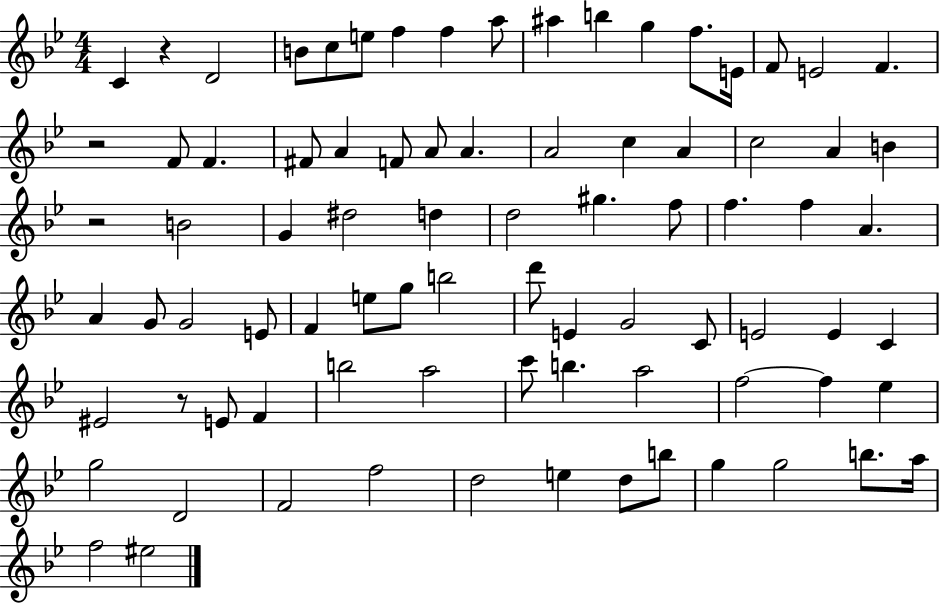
C4/q R/q D4/h B4/e C5/e E5/e F5/q F5/q A5/e A#5/q B5/q G5/q F5/e. E4/s F4/e E4/h F4/q. R/h F4/e F4/q. F#4/e A4/q F4/e A4/e A4/q. A4/h C5/q A4/q C5/h A4/q B4/q R/h B4/h G4/q D#5/h D5/q D5/h G#5/q. F5/e F5/q. F5/q A4/q. A4/q G4/e G4/h E4/e F4/q E5/e G5/e B5/h D6/e E4/q G4/h C4/e E4/h E4/q C4/q E#4/h R/e E4/e F4/q B5/h A5/h C6/e B5/q. A5/h F5/h F5/q Eb5/q G5/h D4/h F4/h F5/h D5/h E5/q D5/e B5/e G5/q G5/h B5/e. A5/s F5/h E#5/h